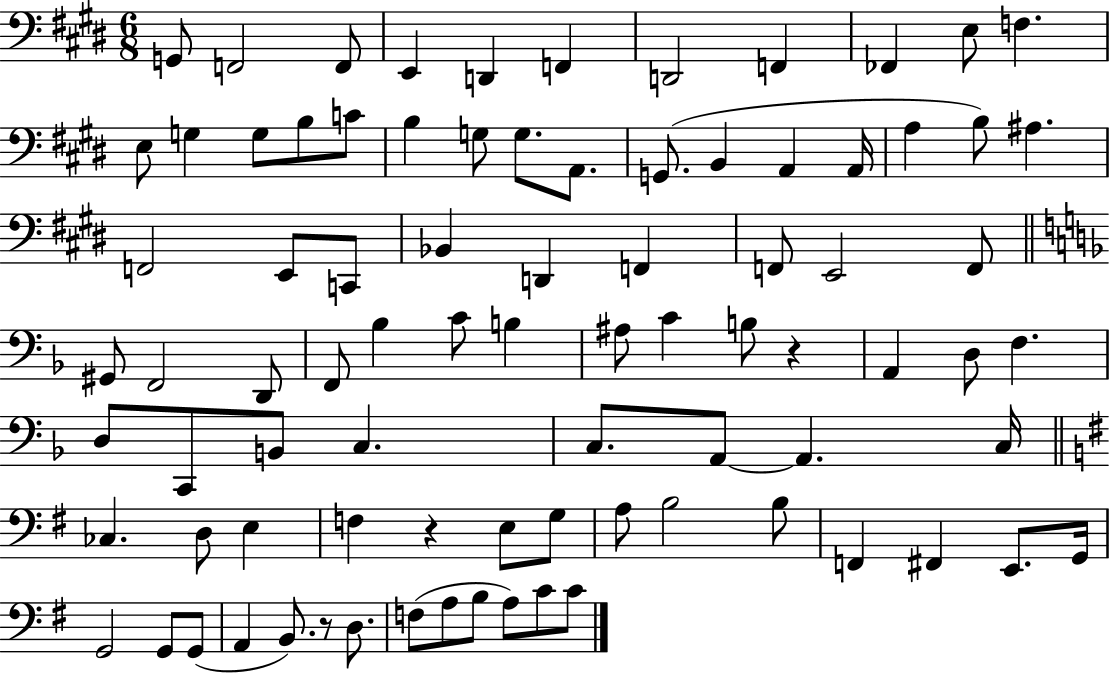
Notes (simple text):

G2/e F2/h F2/e E2/q D2/q F2/q D2/h F2/q Fb2/q E3/e F3/q. E3/e G3/q G3/e B3/e C4/e B3/q G3/e G3/e. A2/e. G2/e. B2/q A2/q A2/s A3/q B3/e A#3/q. F2/h E2/e C2/e Bb2/q D2/q F2/q F2/e E2/h F2/e G#2/e F2/h D2/e F2/e Bb3/q C4/e B3/q A#3/e C4/q B3/e R/q A2/q D3/e F3/q. D3/e C2/e B2/e C3/q. C3/e. A2/e A2/q. C3/s Cb3/q. D3/e E3/q F3/q R/q E3/e G3/e A3/e B3/h B3/e F2/q F#2/q E2/e. G2/s G2/h G2/e G2/e A2/q B2/e. R/e D3/e. F3/e A3/e B3/e A3/e C4/e C4/e